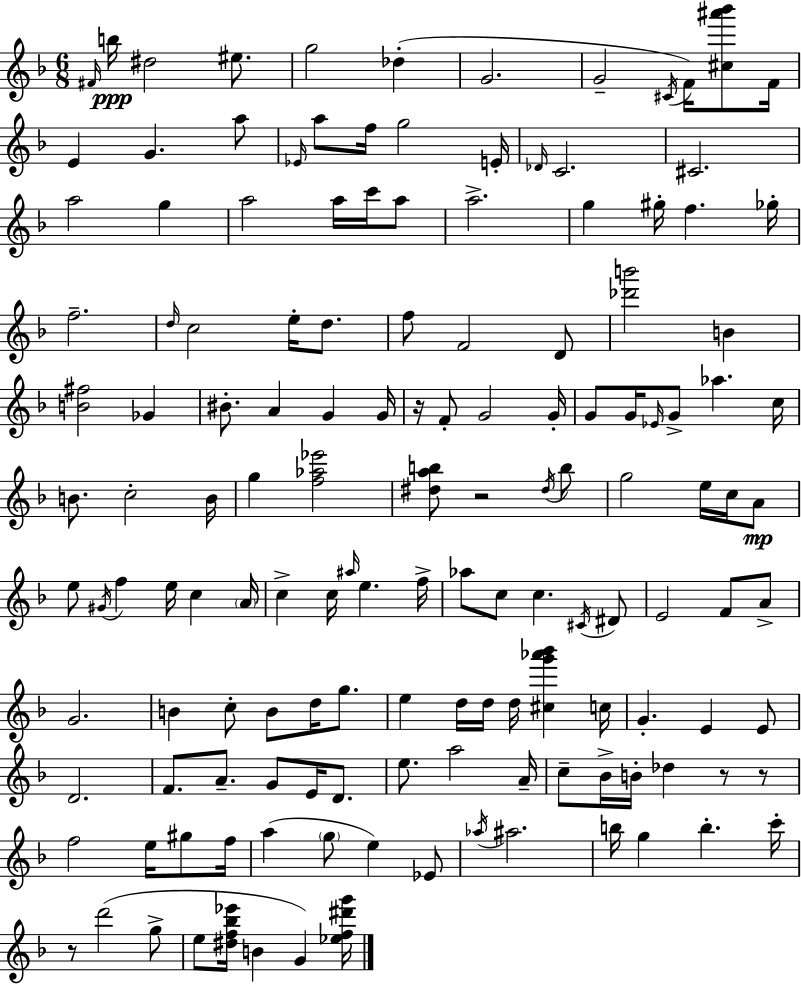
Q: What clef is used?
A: treble